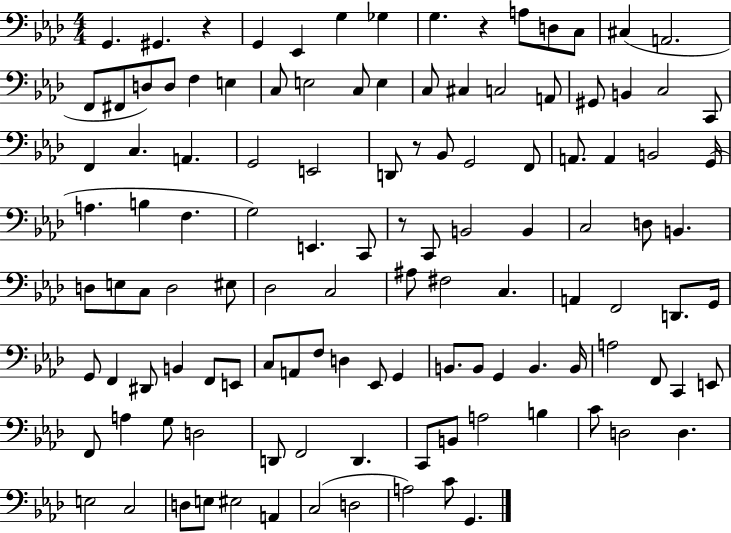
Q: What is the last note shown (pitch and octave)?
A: G2